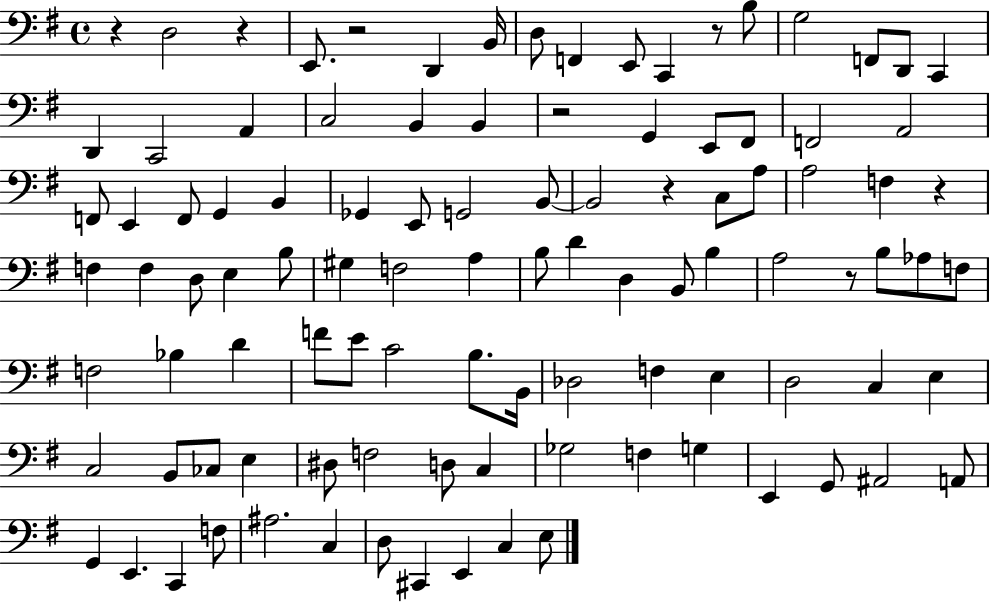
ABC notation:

X:1
T:
M:C
L:1/8
K:G clef=bass
z2 D,4 z2 | E,,3/2 z4 D,,2 B,,/2 | D, =F,,2 E,, C,,2 z B, | G,4 =F,, D,, C,,2 |
D,,2 C,,4 A,,2 | C,4 B,,2 B,,2 | z4 G,,2 E,, F,, | =F,,4 A,,4 |
=F,, E,,2 =F,, G,,2 B,,2 | _G,,2 E,, =G,,4 B,,- | B,,4 z2 C, A, | A,4 =F,2 z2 |
=F,2 =F,2 D, E,2 B, | ^G,2 =F,4 A,2 | B, D2 D,2 B,, B,2 | A,4 z B, _A, =F, |
=F,4 _B,2 D2 | =F E C4 B,3/2 B,,/2 | _D,4 =F,2 E,2 | D,4 C,2 E,2 |
C,4 B,, _C, E,2 | ^D, =F,4 =D, C,2 | _G,4 =F,2 =G,2 | E,,2 G,, ^A,,4 =A,, |
G,,2 E,,3 C,,2 =F, | ^A,6 C,2 | D, ^C,,2 E,,2 =C,2 E, |]